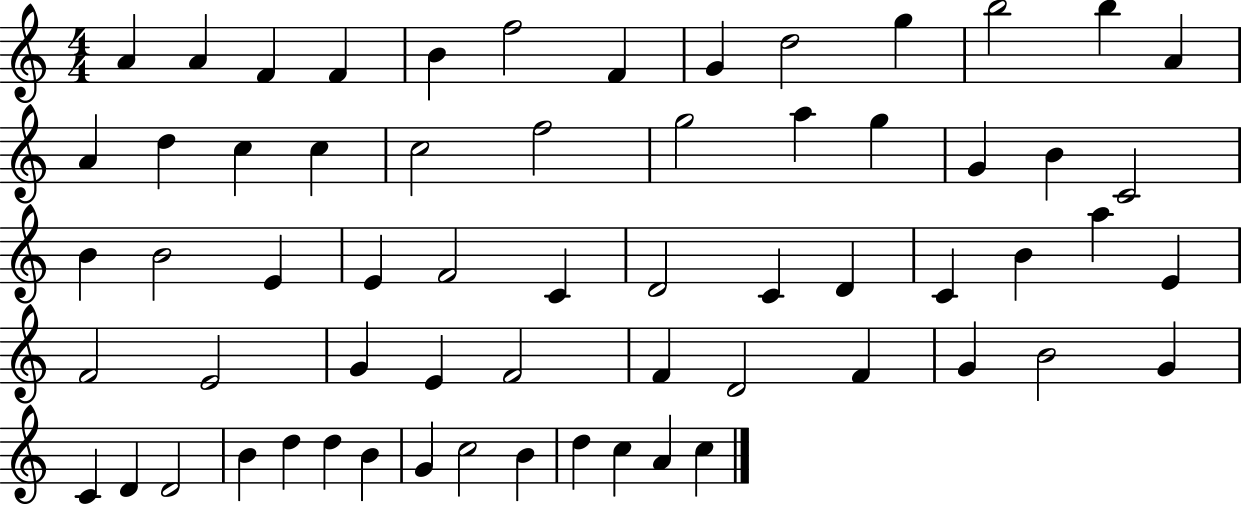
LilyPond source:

{
  \clef treble
  \numericTimeSignature
  \time 4/4
  \key c \major
  a'4 a'4 f'4 f'4 | b'4 f''2 f'4 | g'4 d''2 g''4 | b''2 b''4 a'4 | \break a'4 d''4 c''4 c''4 | c''2 f''2 | g''2 a''4 g''4 | g'4 b'4 c'2 | \break b'4 b'2 e'4 | e'4 f'2 c'4 | d'2 c'4 d'4 | c'4 b'4 a''4 e'4 | \break f'2 e'2 | g'4 e'4 f'2 | f'4 d'2 f'4 | g'4 b'2 g'4 | \break c'4 d'4 d'2 | b'4 d''4 d''4 b'4 | g'4 c''2 b'4 | d''4 c''4 a'4 c''4 | \break \bar "|."
}